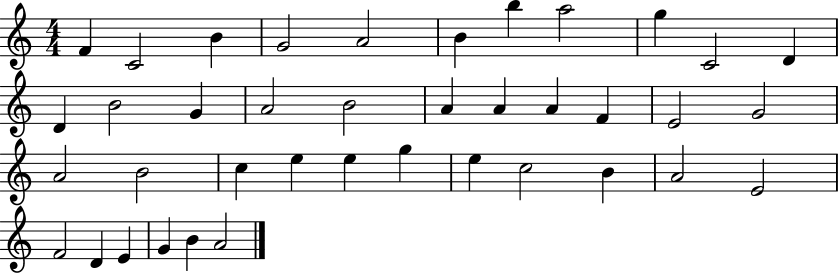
F4/q C4/h B4/q G4/h A4/h B4/q B5/q A5/h G5/q C4/h D4/q D4/q B4/h G4/q A4/h B4/h A4/q A4/q A4/q F4/q E4/h G4/h A4/h B4/h C5/q E5/q E5/q G5/q E5/q C5/h B4/q A4/h E4/h F4/h D4/q E4/q G4/q B4/q A4/h